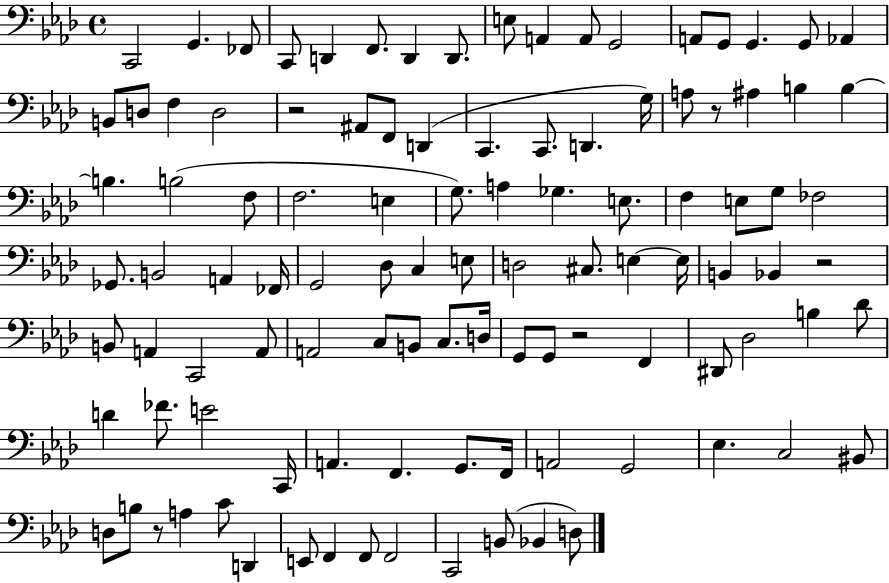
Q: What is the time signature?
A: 4/4